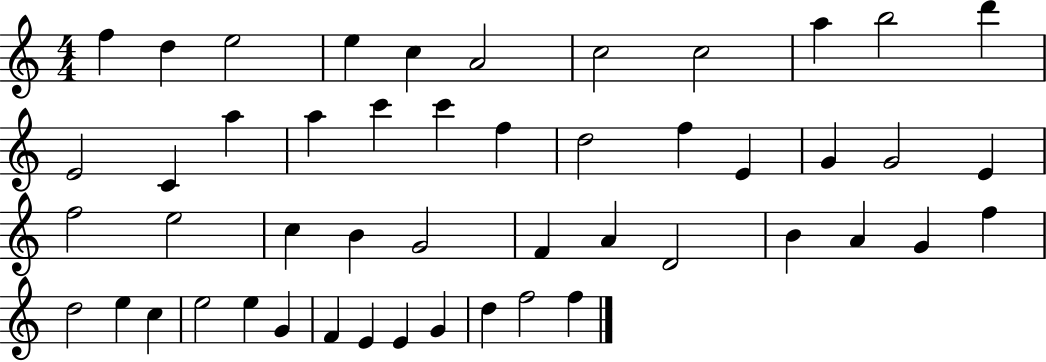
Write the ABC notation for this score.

X:1
T:
M:4/4
L:1/8
K:C
f2 d2 e4 | e2 c2 A4 | c4 c4 | a2 b4 d'2 |
E4 C2 a2 | a2 c'2 c'2 f2 | d4 f2 E2 | G2 G4 E2 |
f4 e4 | c2 B2 G4 | F2 A2 D4 | B2 A2 G2 f2 |
d4 e2 c2 | e4 e2 G2 | F2 E2 E2 G2 | d2 f4 f2 |]